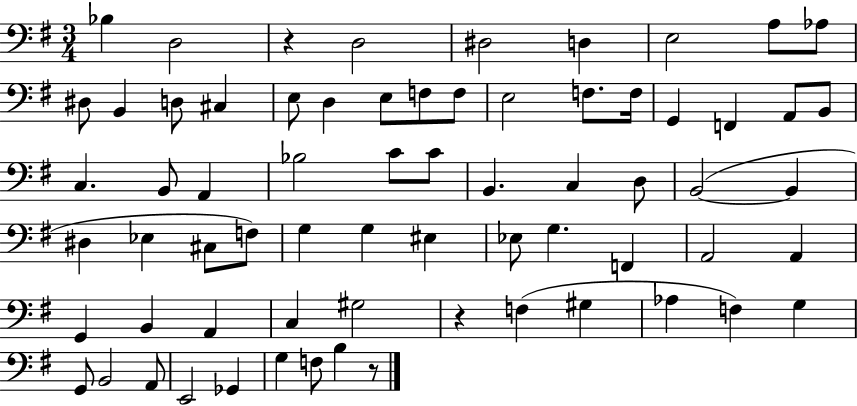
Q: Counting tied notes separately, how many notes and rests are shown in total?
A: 68